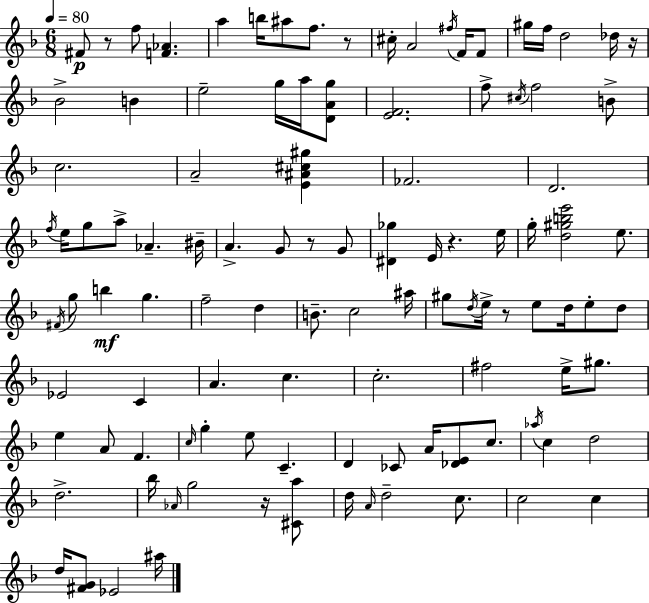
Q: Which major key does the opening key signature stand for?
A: F major